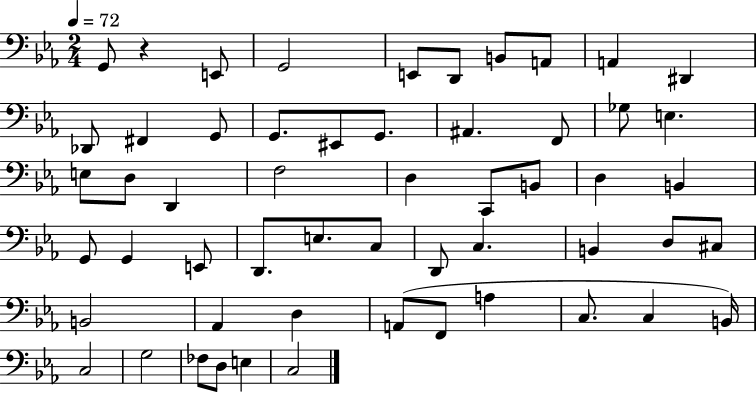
G2/e R/q E2/e G2/h E2/e D2/e B2/e A2/e A2/q D#2/q Db2/e F#2/q G2/e G2/e. E#2/e G2/e. A#2/q. F2/e Gb3/e E3/q. E3/e D3/e D2/q F3/h D3/q C2/e B2/e D3/q B2/q G2/e G2/q E2/e D2/e. E3/e. C3/e D2/e C3/q. B2/q D3/e C#3/e B2/h Ab2/q D3/q A2/e F2/e A3/q C3/e. C3/q B2/s C3/h G3/h Fb3/e D3/e E3/q C3/h